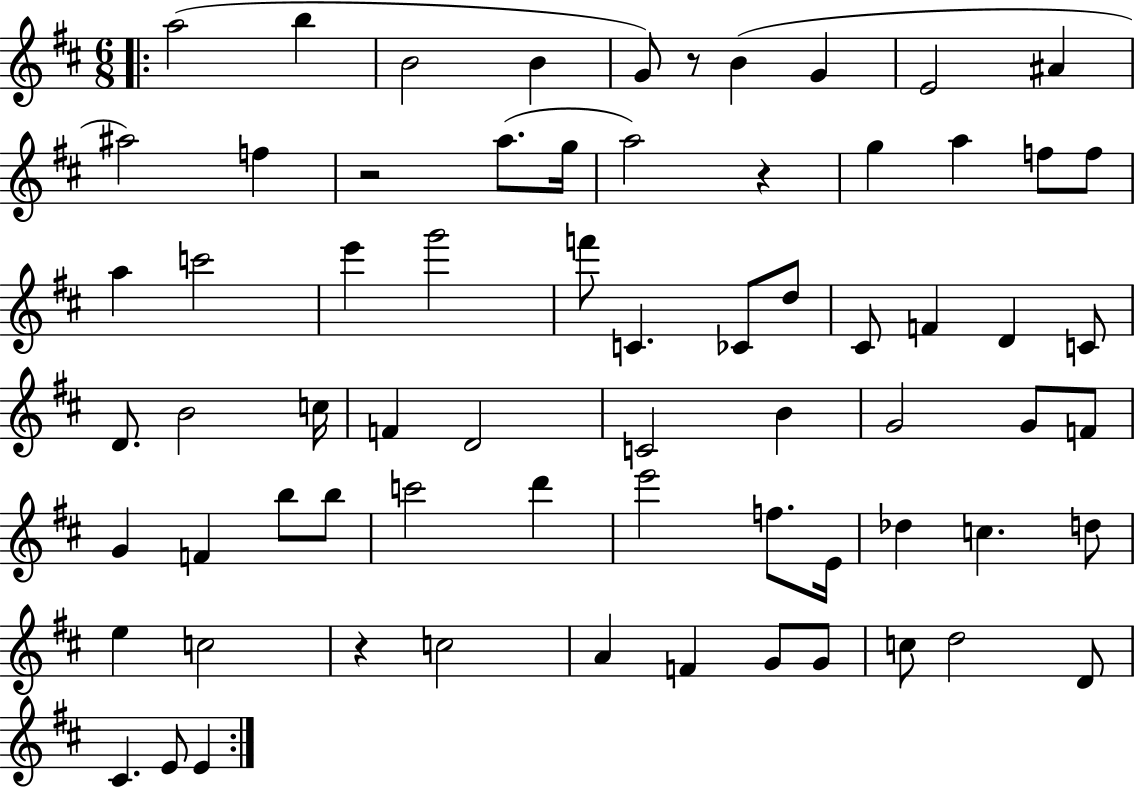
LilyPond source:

{
  \clef treble
  \numericTimeSignature
  \time 6/8
  \key d \major
  \repeat volta 2 { \bar ".|:" a''2( b''4 | b'2 b'4 | g'8) r8 b'4( g'4 | e'2 ais'4 | \break ais''2) f''4 | r2 a''8.( g''16 | a''2) r4 | g''4 a''4 f''8 f''8 | \break a''4 c'''2 | e'''4 g'''2 | f'''8 c'4. ces'8 d''8 | cis'8 f'4 d'4 c'8 | \break d'8. b'2 c''16 | f'4 d'2 | c'2 b'4 | g'2 g'8 f'8 | \break g'4 f'4 b''8 b''8 | c'''2 d'''4 | e'''2 f''8. e'16 | des''4 c''4. d''8 | \break e''4 c''2 | r4 c''2 | a'4 f'4 g'8 g'8 | c''8 d''2 d'8 | \break cis'4. e'8 e'4 | }
}